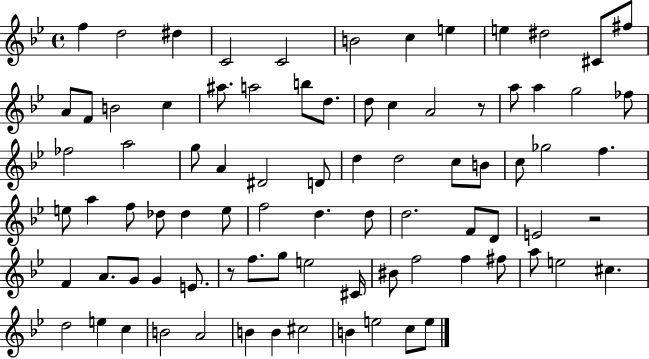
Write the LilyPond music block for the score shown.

{
  \clef treble
  \time 4/4
  \defaultTimeSignature
  \key bes \major
  f''4 d''2 dis''4 | c'2 c'2 | b'2 c''4 e''4 | e''4 dis''2 cis'8 fis''8 | \break a'8 f'8 b'2 c''4 | ais''8. a''2 b''8 d''8. | d''8 c''4 a'2 r8 | a''8 a''4 g''2 fes''8 | \break fes''2 a''2 | g''8 a'4 dis'2 d'8 | d''4 d''2 c''8 b'8 | c''8 ges''2 f''4. | \break e''8 a''4 f''8 des''8 des''4 e''8 | f''2 d''4. d''8 | d''2. f'8 d'8 | e'2 r2 | \break f'4 a'8. g'8 g'4 e'8. | r8 f''8. g''8 e''2 cis'16 | bis'8 f''2 f''4 fis''8 | a''8 e''2 cis''4. | \break d''2 e''4 c''4 | b'2 a'2 | b'4 b'4 cis''2 | b'4 e''2 c''8 e''8 | \break \bar "|."
}